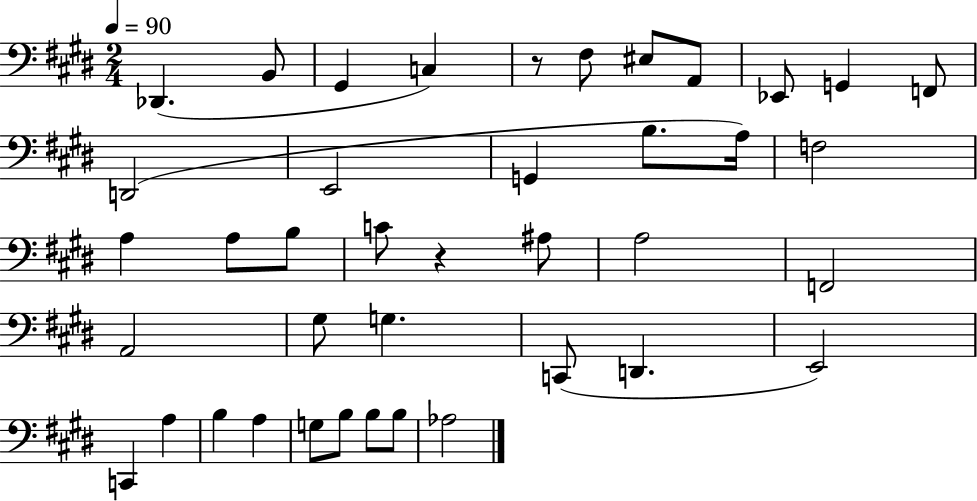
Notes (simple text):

Db2/q. B2/e G#2/q C3/q R/e F#3/e E#3/e A2/e Eb2/e G2/q F2/e D2/h E2/h G2/q B3/e. A3/s F3/h A3/q A3/e B3/e C4/e R/q A#3/e A3/h F2/h A2/h G#3/e G3/q. C2/e D2/q. E2/h C2/q A3/q B3/q A3/q G3/e B3/e B3/e B3/e Ab3/h